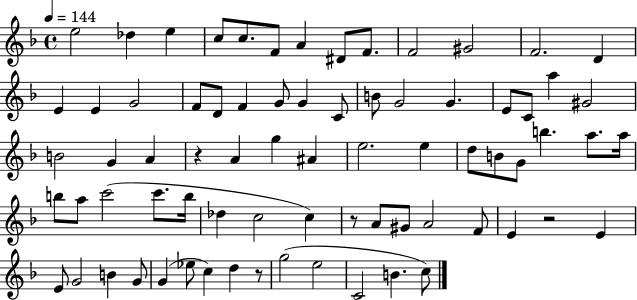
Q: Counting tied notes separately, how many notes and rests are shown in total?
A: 74